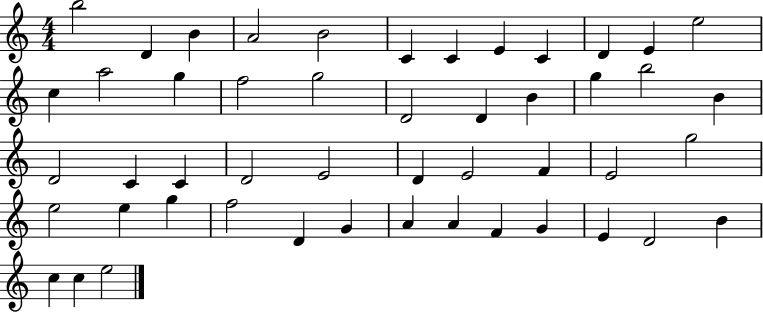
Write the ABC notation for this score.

X:1
T:
M:4/4
L:1/8
K:C
b4 D2 B2 | A4 B4 | C2 C2 E2 C2 | D2 E2 e4 |
c2 a4 g2 | f4 g4 | D4 D2 B2 | g2 b4 B2 |
D4 C2 C2 | D4 E4 | D2 E4 F2 | E4 g4 |
e4 e2 g2 | f4 D2 G2 | A2 A2 F2 G2 | E2 D4 B2 |
c2 c2 e4 |]